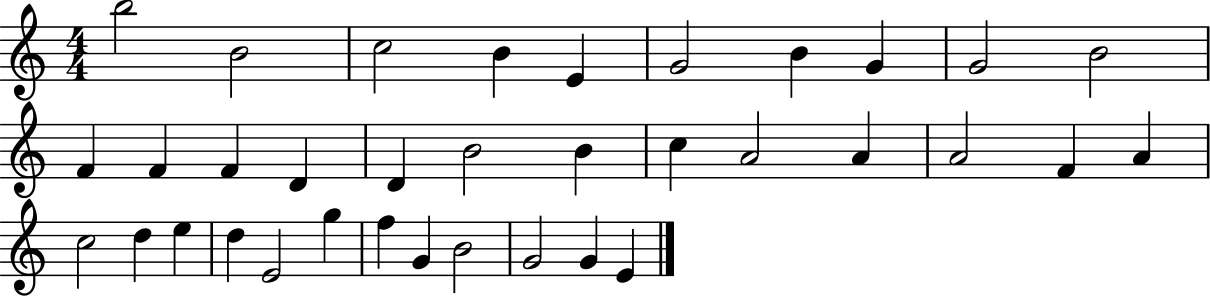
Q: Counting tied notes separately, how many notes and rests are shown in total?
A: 35